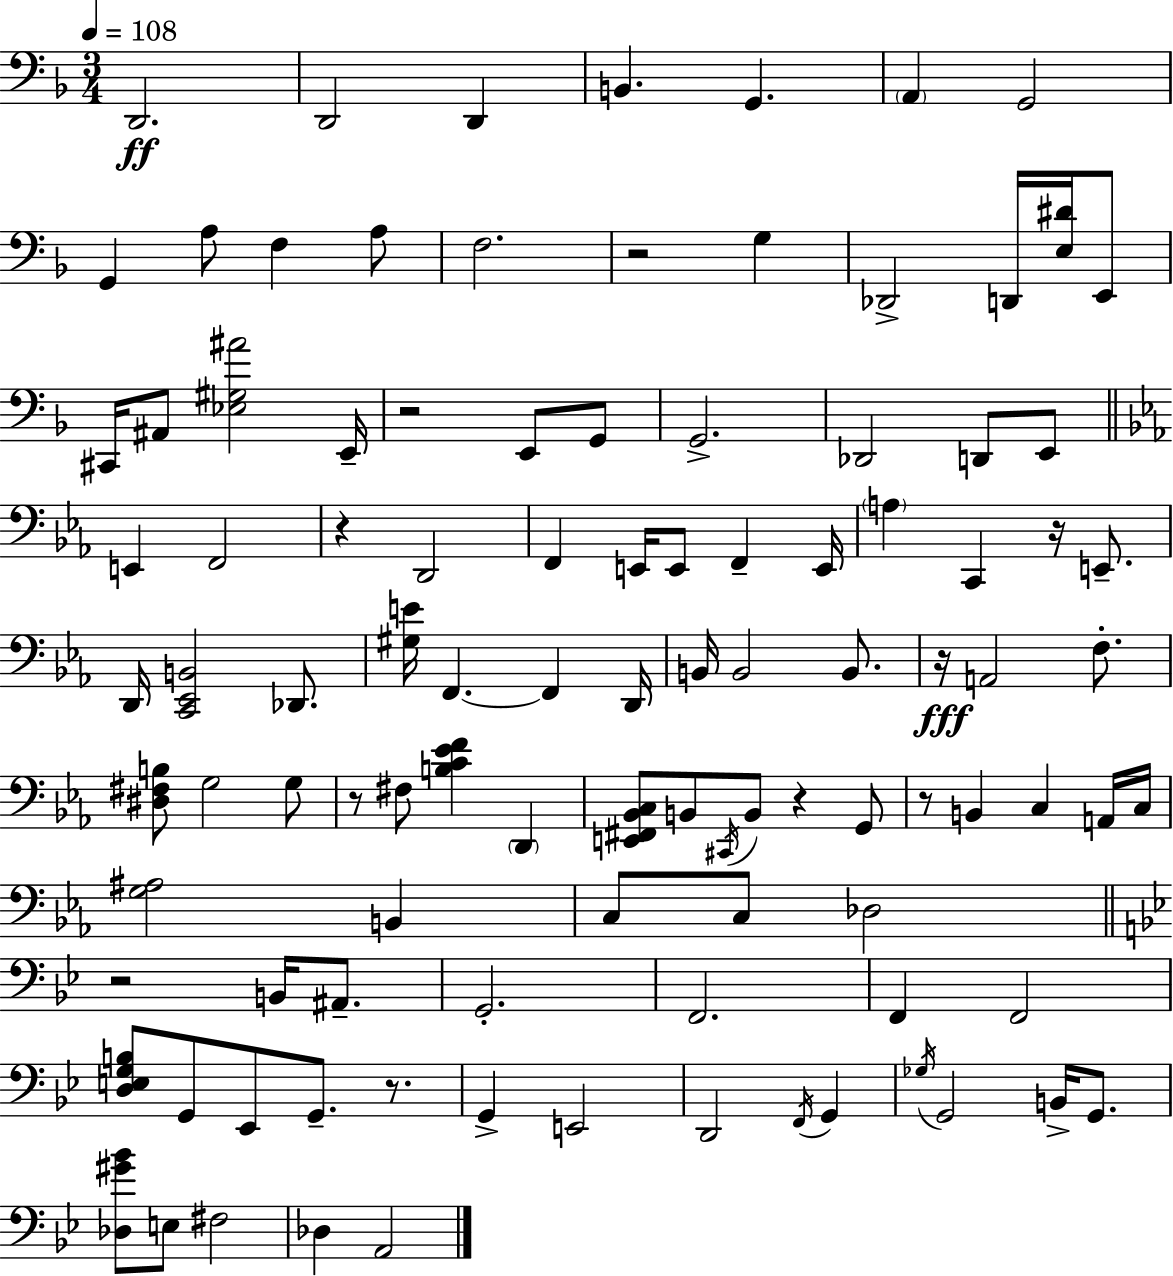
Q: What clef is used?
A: bass